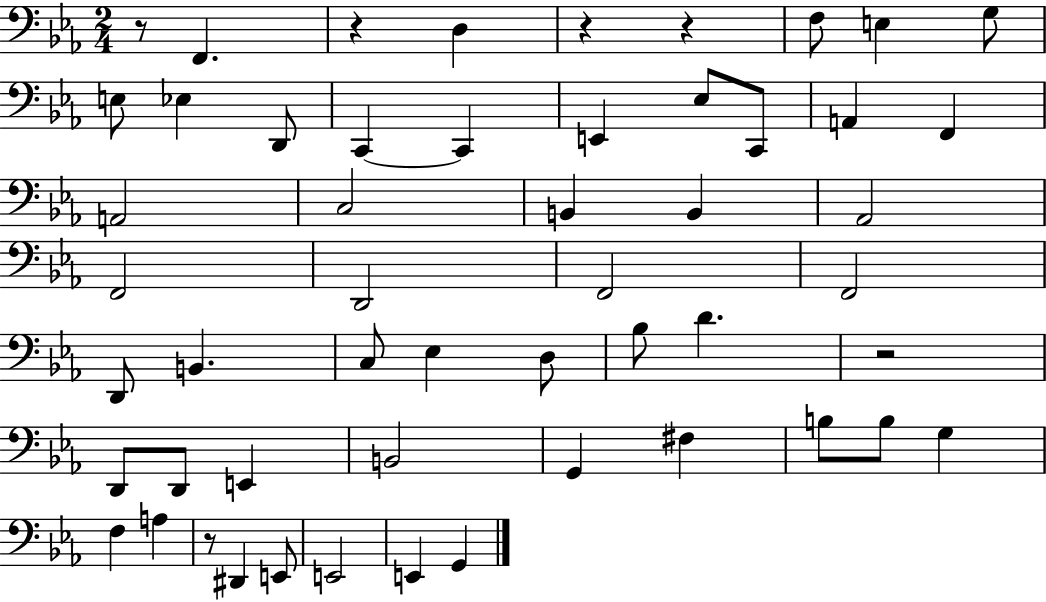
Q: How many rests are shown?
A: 6